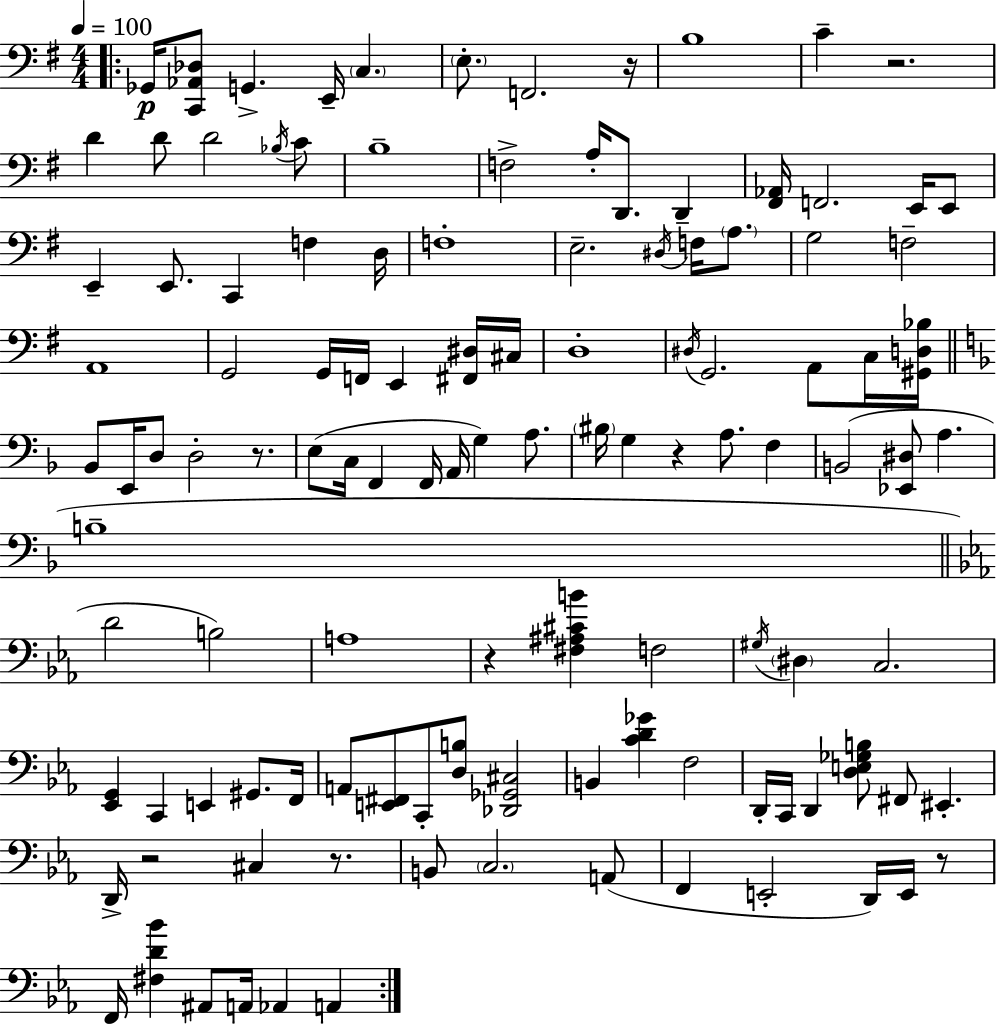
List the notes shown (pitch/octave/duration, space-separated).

Gb2/s [C2,Ab2,Db3]/e G2/q. E2/s C3/q. E3/e. F2/h. R/s B3/w C4/q R/h. D4/q D4/e D4/h {Bb3/s} C4/e B3/w F3/h A3/s D2/e. D2/q [F#2,Ab2]/s F2/h. E2/s E2/e E2/q E2/e. C2/q F3/q D3/s F3/w E3/h. {D#3/s} F3/s A3/e. G3/h F3/h A2/w G2/h G2/s F2/s E2/q [F#2,D#3]/s C#3/s D3/w {D#3/s} G2/h. A2/e C3/s [G#2,D3,Bb3]/s Bb2/e E2/s D3/e D3/h R/e. E3/e C3/s F2/q F2/s A2/s G3/q A3/e. B#3/s G3/q R/q A3/e. F3/q B2/h [Eb2,D#3]/e A3/q. B3/w D4/h B3/h A3/w R/q [F#3,A#3,C#4,B4]/q F3/h {G#3/s} D#3/q C3/h. [Eb2,G2]/q C2/q E2/q G#2/e. F2/s A2/e [E2,F#2]/e C2/e [D3,B3]/e [Db2,Gb2,C#3]/h B2/q [C4,D4,Gb4]/q F3/h D2/s C2/s D2/q [D3,E3,Gb3,B3]/e F#2/e E#2/q. D2/s R/h C#3/q R/e. B2/e C3/h. A2/e F2/q E2/h D2/s E2/s R/e F2/s [F#3,D4,Bb4]/q A#2/e A2/s Ab2/q A2/q